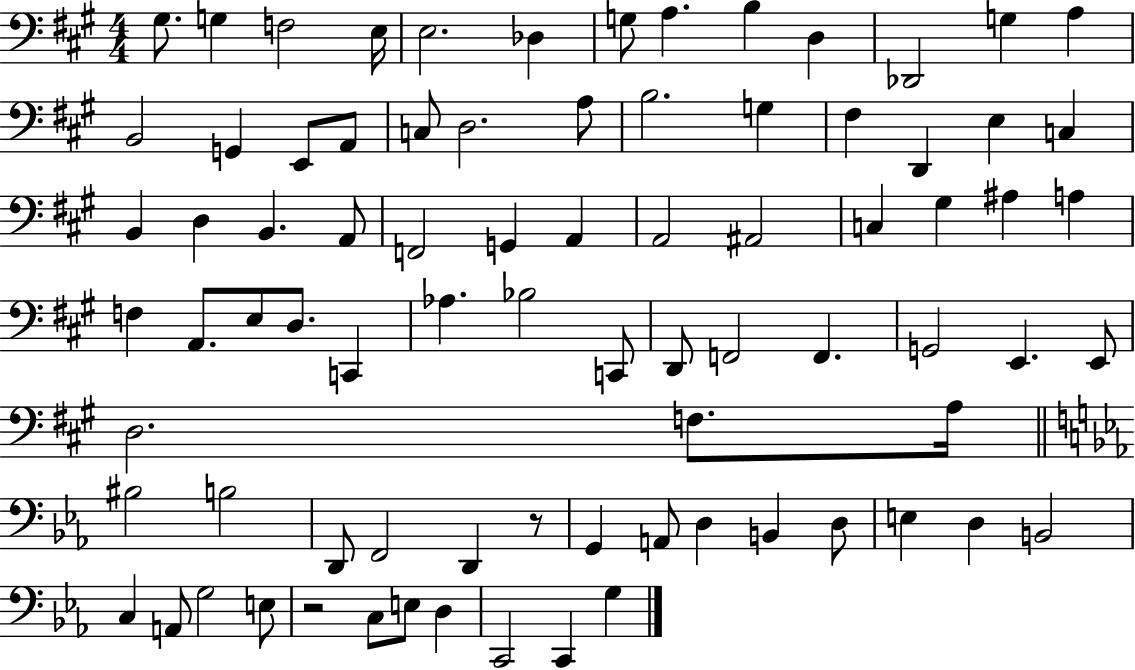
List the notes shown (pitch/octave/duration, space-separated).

G#3/e. G3/q F3/h E3/s E3/h. Db3/q G3/e A3/q. B3/q D3/q Db2/h G3/q A3/q B2/h G2/q E2/e A2/e C3/e D3/h. A3/e B3/h. G3/q F#3/q D2/q E3/q C3/q B2/q D3/q B2/q. A2/e F2/h G2/q A2/q A2/h A#2/h C3/q G#3/q A#3/q A3/q F3/q A2/e. E3/e D3/e. C2/q Ab3/q. Bb3/h C2/e D2/e F2/h F2/q. G2/h E2/q. E2/e D3/h. F3/e. A3/s B#3/h B3/h D2/e F2/h D2/q R/e G2/q A2/e D3/q B2/q D3/e E3/q D3/q B2/h C3/q A2/e G3/h E3/e R/h C3/e E3/e D3/q C2/h C2/q G3/q